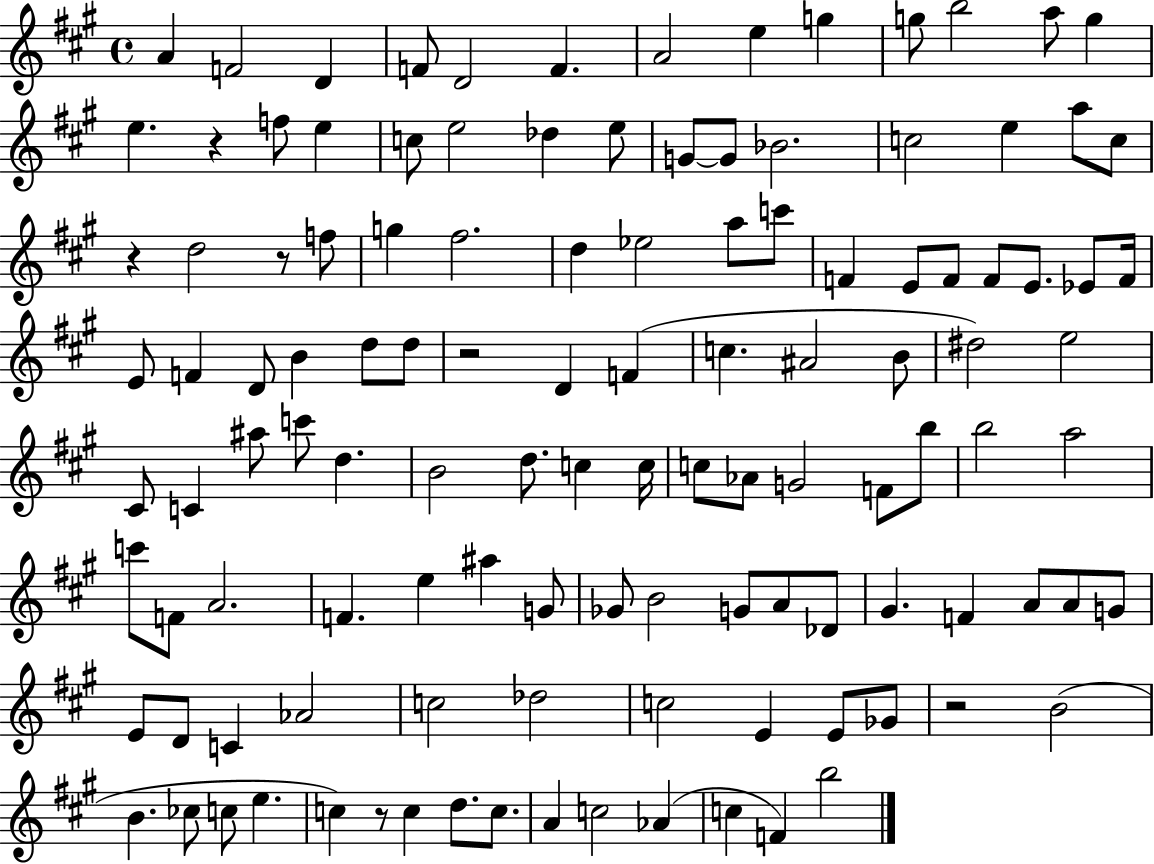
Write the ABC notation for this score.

X:1
T:
M:C
L:1/8
K:A
A2 =F4 D2 | =F D4 =F3 | A4 e2 =g2 | =g b4 a =g2 |
e3 z2 =f e2 | =c e4 _d2 e | =G- =G _B6 | =c4 e2 a =c |
z2 d4 z =f | =g2 f6 | d2 _e4 a =c' | =F2 E =F =F E3/2 _E =F/2 |
E =F2 D B2 d d | z4 D2 (=F2 | =c3 ^A4 B | ^d4) e4 |
C =C2 ^a =c' d3 | B4 d3/2 =c2 =c/2 | =c _A =G4 =F b | b4 a4 |
=c' =F A6 | =F3 e2 ^a2 =G | _G B4 =G A _D | G3 =F2 A A =G |
E D =C2 _A4 | =c4 _d4 | =c4 E2 E _G | z4 (B4 |
B3 _c =c e3 | =c2) z =c2 d3/2 =c3/2 | A2 =c4 (_A2 | =c2 =F2) b4 |]